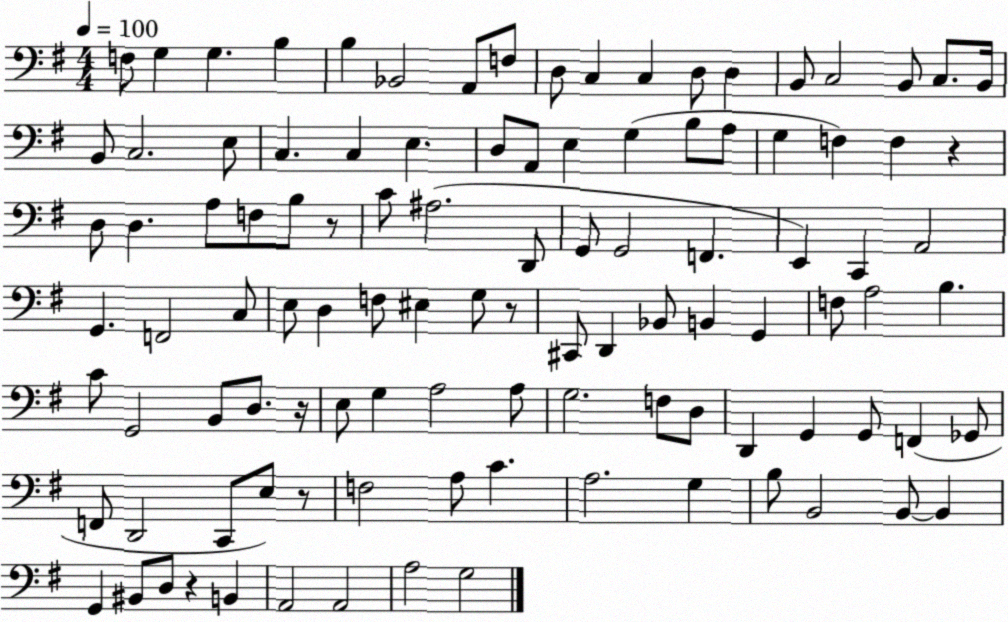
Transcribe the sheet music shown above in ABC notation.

X:1
T:
M:4/4
L:1/8
Q:1/4=100
K:G clef=bass
=F, G,2 G,3 B,2 | B,2 _B,,4 A,, =F, | D, C,2 C,2 D, D,2 | B,, C,4 B,, C,3/2 B,,/2 |
B,, C,6 E, | C,3 C,2 E,3 | D, A,, E,2 (G,2 B, A, | G,2 =F,2) =F,2 z2 |
D, D,3 A, =F, B, z | C (^A,6 D,, | G,, G,,4 =F,,3 | E,,2) C,,2 A,,4 |
G,,3 =F,,4 C, | E, D,2 =F, ^E,2 G, z | ^C,, D,,2 _B,, =B,,2 G,,2 | =F, A,4 B,3 |
C G,,4 B,, D,3/2 z/2 | E, G,2 A,4 A, | G,6 =F, D, | D,,2 G,,2 G,, (=F,,2 _G,, |
=F,, D,,4 C,, E,) z | =F,4 A, C3 | A,6 G,2 | B, B,,4 B,,- B,,2 |
G,,2 ^B,, D, z2 =B,,2 | A,,4 A,,4 | A,4 G,4 |]